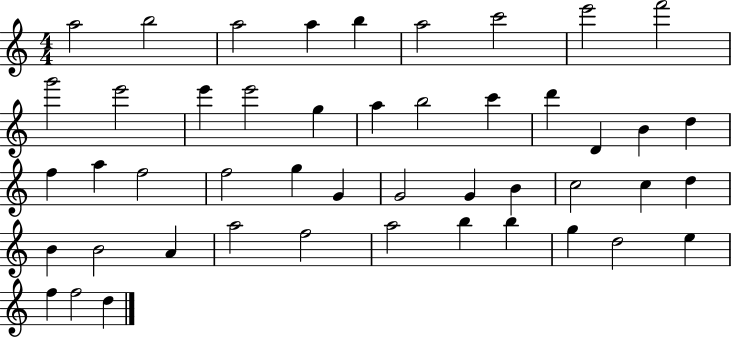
A5/h B5/h A5/h A5/q B5/q A5/h C6/h E6/h F6/h G6/h E6/h E6/q E6/h G5/q A5/q B5/h C6/q D6/q D4/q B4/q D5/q F5/q A5/q F5/h F5/h G5/q G4/q G4/h G4/q B4/q C5/h C5/q D5/q B4/q B4/h A4/q A5/h F5/h A5/h B5/q B5/q G5/q D5/h E5/q F5/q F5/h D5/q